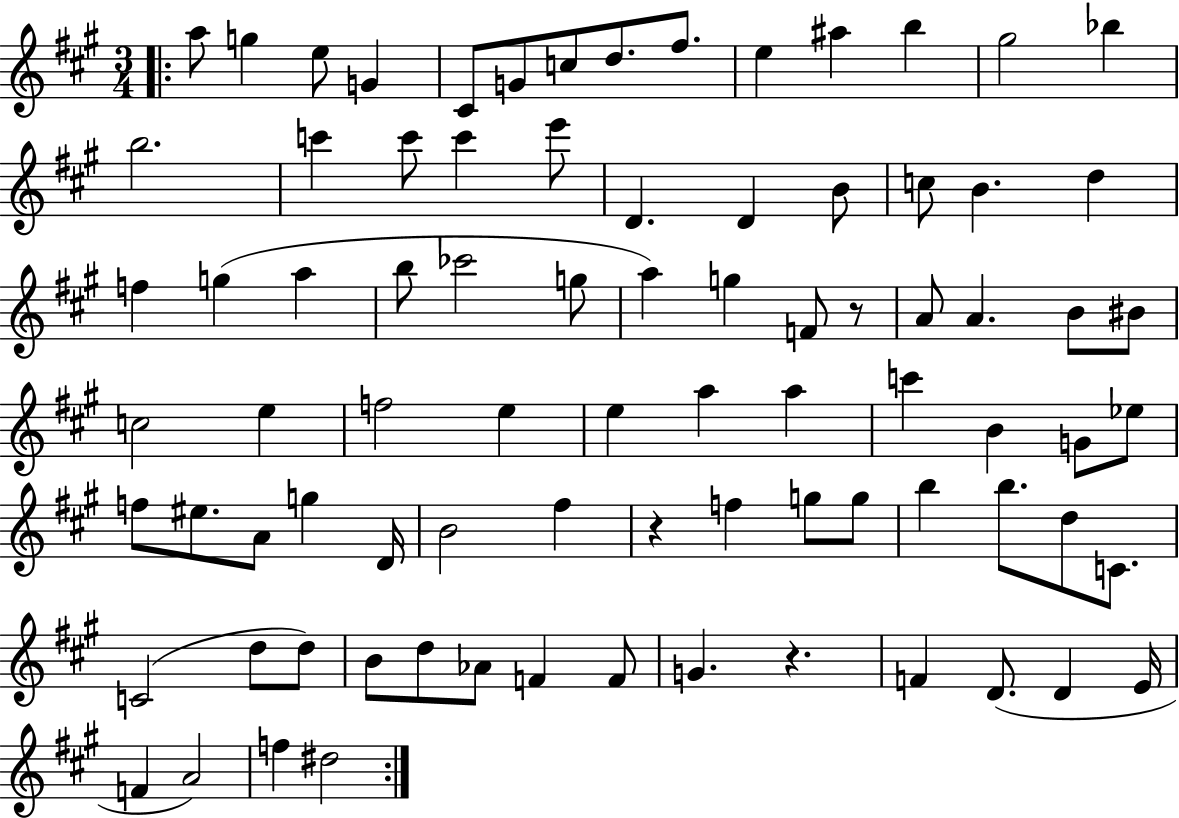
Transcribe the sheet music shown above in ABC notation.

X:1
T:
M:3/4
L:1/8
K:A
|: a =g2 e =G2 | C =G =c d3/2 f3/2 | e2 ^a2 b2 | g4 _b2 |
b6 | =c'2 =c' =c'2 e' | D3 D2 B | =c B3 d2 |
=f2 (=g2 a2 | b _c'4 =g | a2) =g2 =F z | A A3 B ^B |
=c4 e2 | =f4 e2 | e2 a2 a2 | =c'2 B2 =G _e |
=f ^e3/2 A =g2 D/2 | B4 f2 | z2 =f2 =g =g | b2 b3/2 d =C3/2 |
(=C4 d d) | B d _A =F2 =F | =G3 z3 | =F2 (D3/2 D2 E/2 |
=F2 A4) | =f2 ^d4 :|